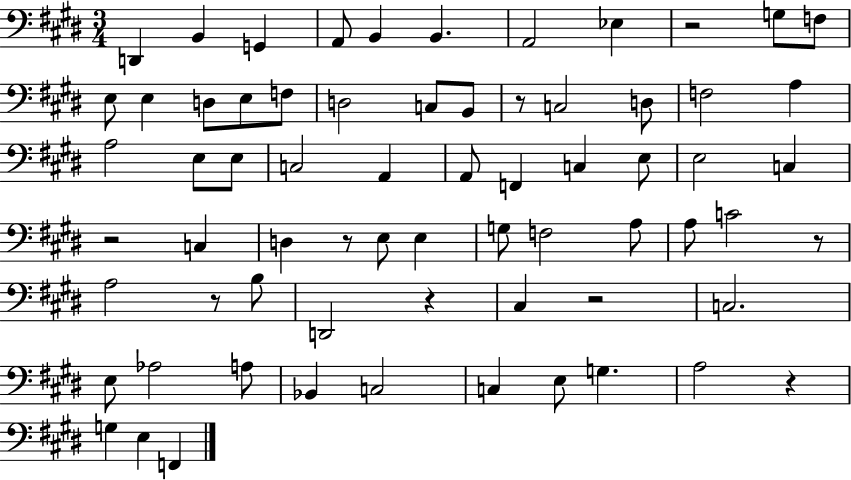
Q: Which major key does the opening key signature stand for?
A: E major